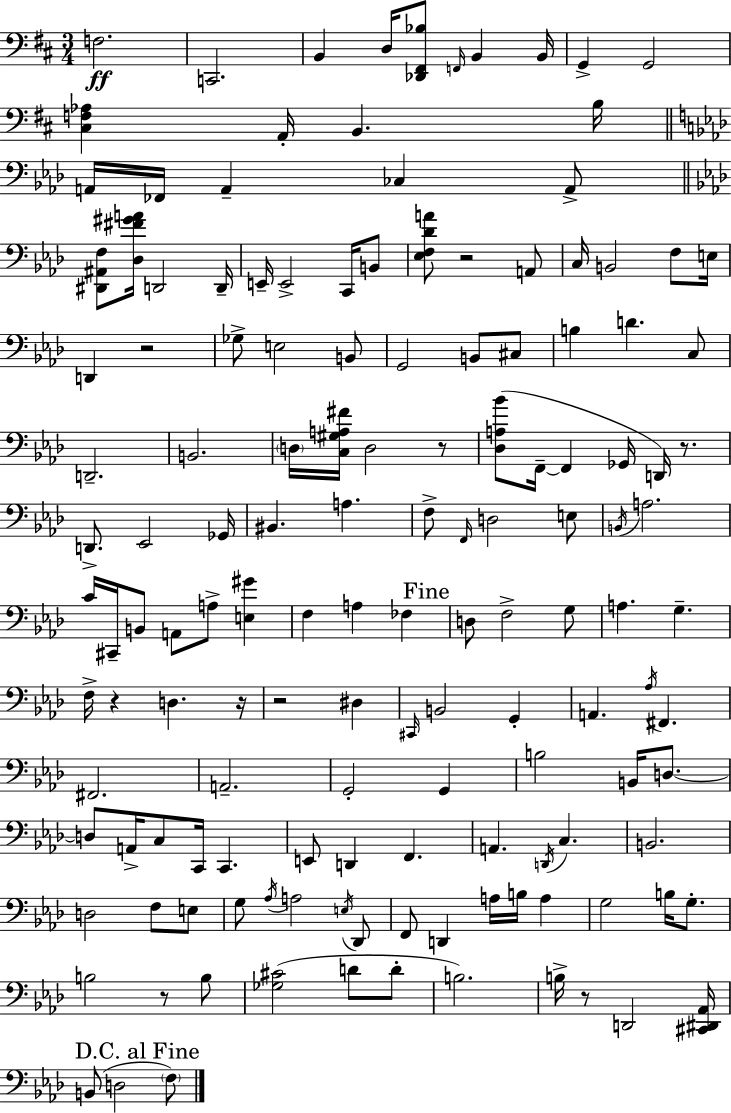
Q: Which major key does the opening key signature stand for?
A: D major